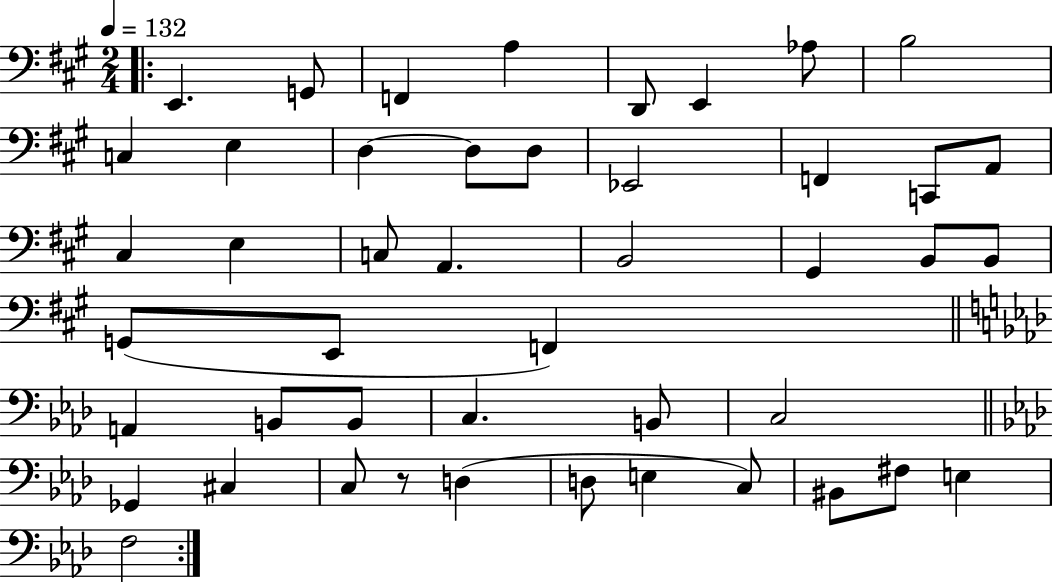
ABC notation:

X:1
T:
M:2/4
L:1/8
Q:1/4=132
K:A clef=bass
|: E,,3 =G,, | =F,,2 A,2 | D,, E,,2 _A, | B,4 |
=C,2 E,2 | D,2- D, D, | _E,,4 | =F,,2 =C,, A,, |
C,2 E,2 | =C, A,,3 | B,,4 | G,,2 B,, B,, |
(=G,, E,, =F,,2) ||
K:Ab clef=bass
=A,,2 =B,, =B,, | C,3 =B,, | C,4 ||
K:Ab clef=bass
_G,,2 ^C,2 | C, z (=D,2 | =D, =E,2 C,) | ^B,, ^F, =E,2 |
F,4 :|